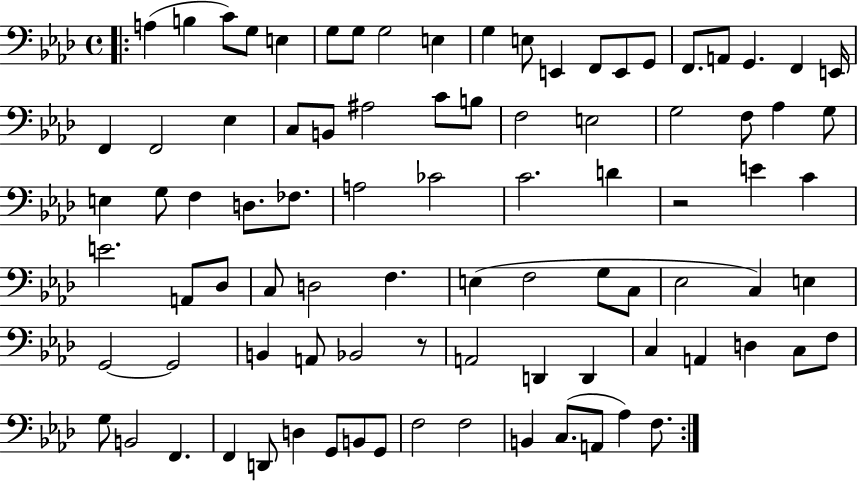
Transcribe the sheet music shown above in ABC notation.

X:1
T:
M:C
L:1/8
K:Ab clef=bass
|: (=A,2 =B,2 C) G, =E,2 | G, G, G,4 =E,2 | G,2 =E, =E,,2 F,, =E,, G,, | F,,3/2 =A,, G,,3 F,,2 =E,,/2 |
F,,2 F,,4 E,2 | C, =B,, ^A,4 C =B, | F,4 =E,4 | G,4 F, A,2 G, |
=E,2 G, F,2 =D,3/2 _F,3/2 | =A,4 _C4 | C6 =D2 | z4 =E2 C2 |
=E6 =A,, D, | C, =D,4 F,3 | (=E,2 F,4 G, C, | E,4 C,2) =E,2 |
G,,4- G,,4 | =B,,2 =A,, _B,,4 z | =A,,4 =D,,2 =D,,2 | C,2 =A,,2 =D,2 C, F, |
G, =B,,4 F,,3 | F,,2 =D,, =D,2 G,, =B,, G,, | F,4 F,4 | =B,,2 (C,3/2 =A,, _A,2) F,3/2 :|